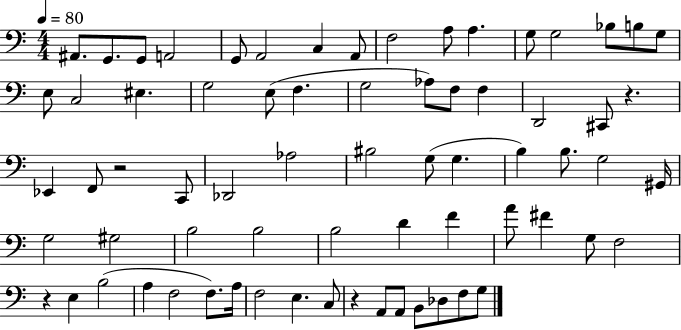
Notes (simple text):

A#2/e. G2/e. G2/e A2/h G2/e A2/h C3/q A2/e F3/h A3/e A3/q. G3/e G3/h Bb3/e B3/e G3/e E3/e C3/h E#3/q. G3/h E3/e F3/q. G3/h Ab3/e F3/e F3/q D2/h C#2/e R/q. Eb2/q F2/e R/h C2/e Db2/h Ab3/h B#3/h G3/e G3/q. B3/q B3/e. G3/h G#2/s G3/h G#3/h B3/h B3/h B3/h D4/q F4/q A4/e F#4/q G3/e F3/h R/q E3/q B3/h A3/q F3/h F3/e. A3/s F3/h E3/q. C3/e R/q A2/e A2/e B2/e Db3/e F3/e G3/e